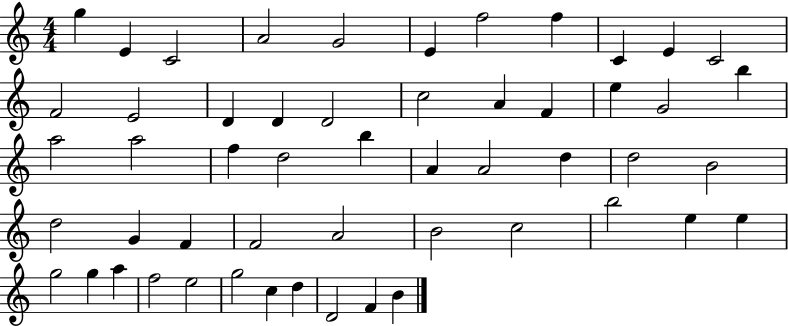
{
  \clef treble
  \numericTimeSignature
  \time 4/4
  \key c \major
  g''4 e'4 c'2 | a'2 g'2 | e'4 f''2 f''4 | c'4 e'4 c'2 | \break f'2 e'2 | d'4 d'4 d'2 | c''2 a'4 f'4 | e''4 g'2 b''4 | \break a''2 a''2 | f''4 d''2 b''4 | a'4 a'2 d''4 | d''2 b'2 | \break d''2 g'4 f'4 | f'2 a'2 | b'2 c''2 | b''2 e''4 e''4 | \break g''2 g''4 a''4 | f''2 e''2 | g''2 c''4 d''4 | d'2 f'4 b'4 | \break \bar "|."
}